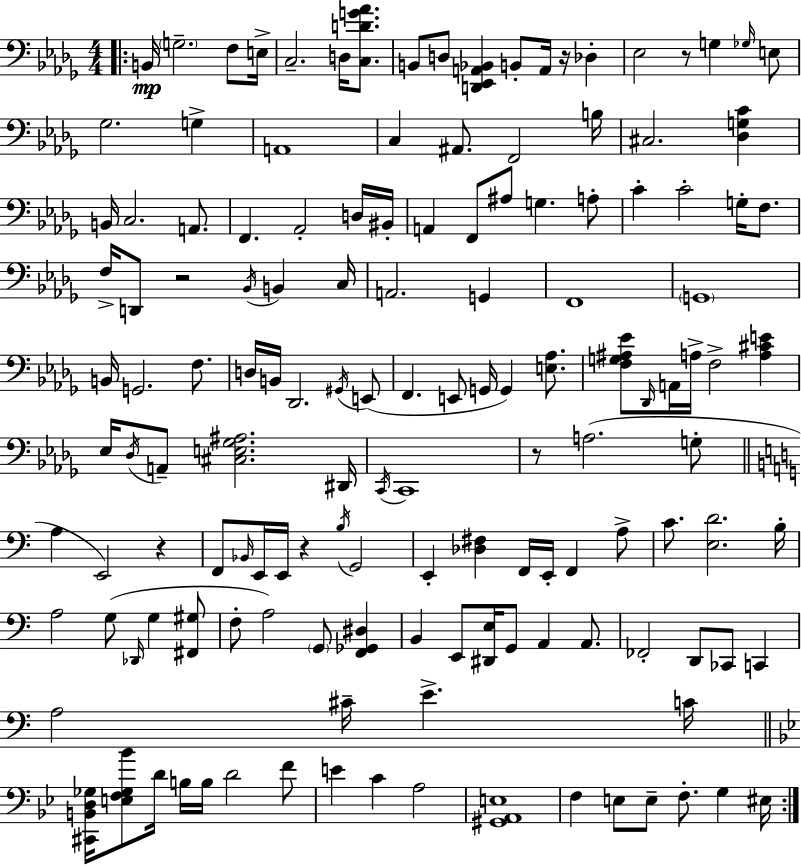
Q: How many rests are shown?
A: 6